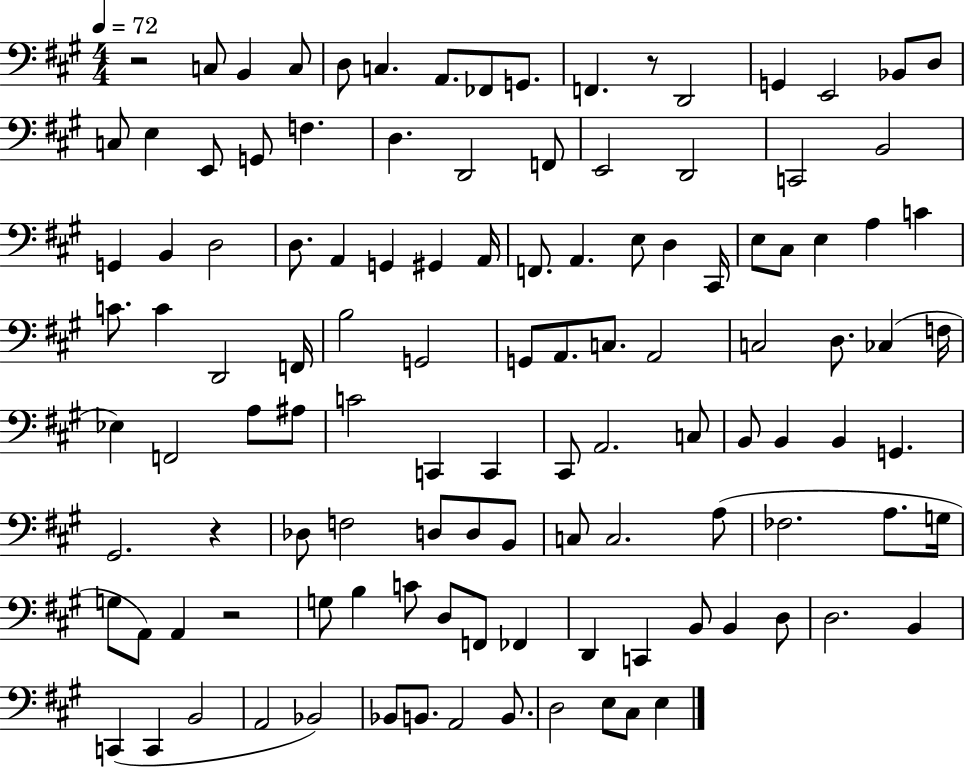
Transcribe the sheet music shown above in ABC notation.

X:1
T:
M:4/4
L:1/8
Q:1/4=72
K:A clef=bass
z4 =C, B,,2 =C, | D, =C,3 A,,3/2 _F,, =G,,3/2 | =F,,3 z D,,4 | =G,,2 E,,4 _B,, D, |
=C, E,2 E,, =G,, =F,3 | D,3 D,,4 =F,, | E,,4 D,,4 | =C,,4 B,,4 |
=G,,2 B,,2 D,4 | D,3/2 A,,2 =G,,2 ^G,,2 A,,/2 | =F,,3/2 A,,3 E, D,2 C,,/2 | E, C, E,2 A,2 =C2 |
=C3/2 =C2 D,,4 =F,,/2 | B,4 =G,,4 | =G,, A,,3/2 =C,3/2 A,,4 | =C,4 D,3/2 (_C,2 =F,/2 |
_E,2) =F,,4 A, ^A, | =C4 =C,,2 =C,,2 | C,, A,,6 =C, | B,, B,,2 B,,2 =G,,3 |
G,,6 z2 | _D, =F,4 =D, =D, B,, | =C, =C,6 (A, | _F,6 A,3/2 =G,/2 |
=G, A,,) A,,2 z4 | =G, B,2 =C D, =F,, _F,,2 | D,,2 =C,,2 B,, B,,2 D, | D,6 B,,2 |
(=C,,2 =C,,2 B,,4 | A,,4 _B,,4) | _B,, =B,,3/2 A,,4 =B,,3/2 | D,4 E, C, E,2 |]